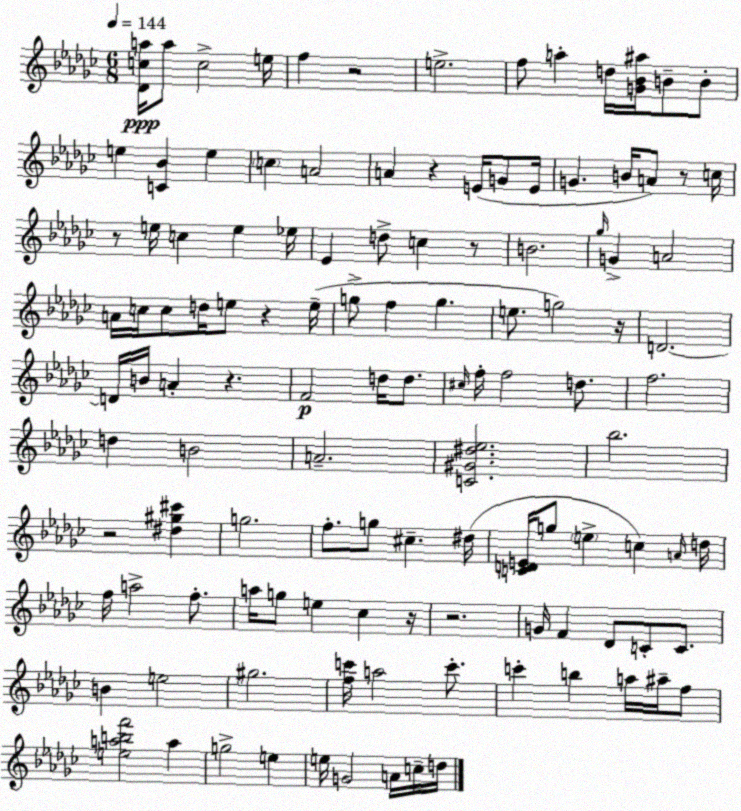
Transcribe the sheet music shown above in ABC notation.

X:1
T:
M:6/8
L:1/8
Q:1/4=144
K:Ebm
!ppp![D=c=a]/2 =a !accent!=c4 =e/2 | f2 z4 | !accent!=e6 | f .=a2 =d/2 [=GB^a]/2 !tenuto!=B .=B |
=e2 [=CB]2 =e2 | =c2 =A4 | =A2 z2 (=E/2 =G =E/2 | =G3 =B/2 =A) z =c/2 |
z =e/2 =c2 =e2 _e/2 | E2 !accent!=d =c2 z | =B6 | {g/2} !accent!=G2 =A4 |
=A/2 =c/2 =c =d/2 =e z2 (!tenuto!=e/2 | !accent!=g f2 =g3 | =e3/2 =g4) z/2 | =D6- |
=D/2 =B/2 .=A2 z3 | !p!F4 =d/2 =d3/2 | {^c/2} .f/2 f4 =d3/2 | f6 |
=d2 =B4 | !tenuto!=A6 | [=C^G^de]6 | b6 |
z4 [^d^g^c']2 | =g6 | .f3/2 =g !tenuto!^c3 (^d/2 | [=C=D=E]/2 =g !accent!=e2 =c2) {=A/2} =d/2 |
f/2 !accent!=a4 .f3/2 | =a/2 =g =e2 c2 z/2 | z6 | =G/2 F2 D .=C =C3/2 |
=B2 =e4 | ^g6 | [f=c']/2 =a4 .=c'3/2 | .=c'2 =b2 =a/2 !tenuto!^a/2 f |
[=e=a=bf']4 =a2 | !accent!=g4 =e2 | =e/2 =G4 =A/2 !tenuto!=c/2 =d/2 |]